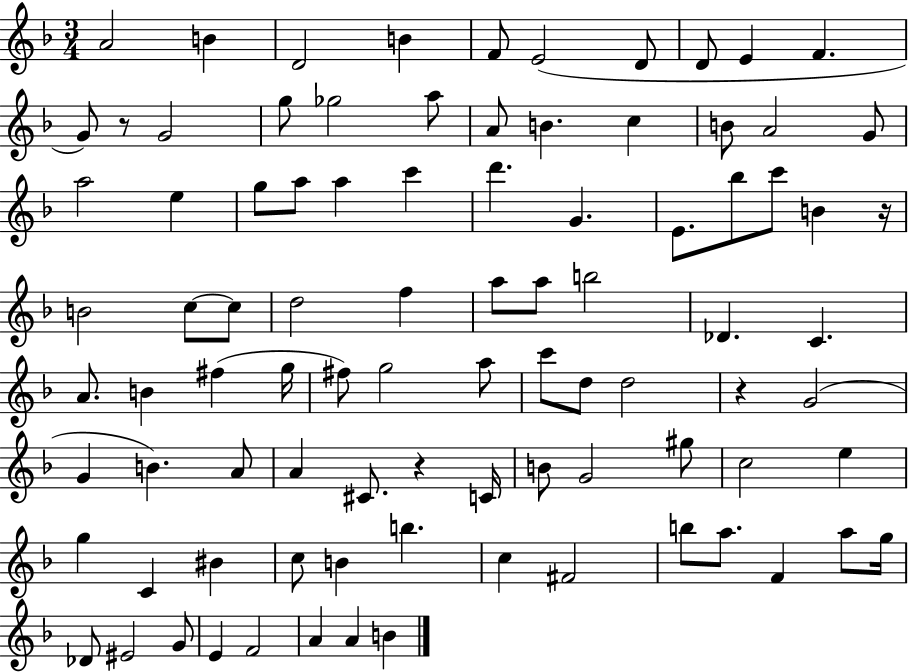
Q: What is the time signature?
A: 3/4